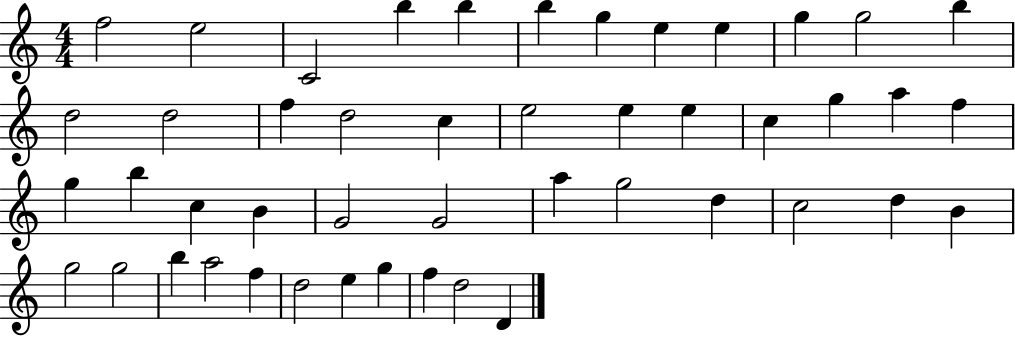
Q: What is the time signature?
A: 4/4